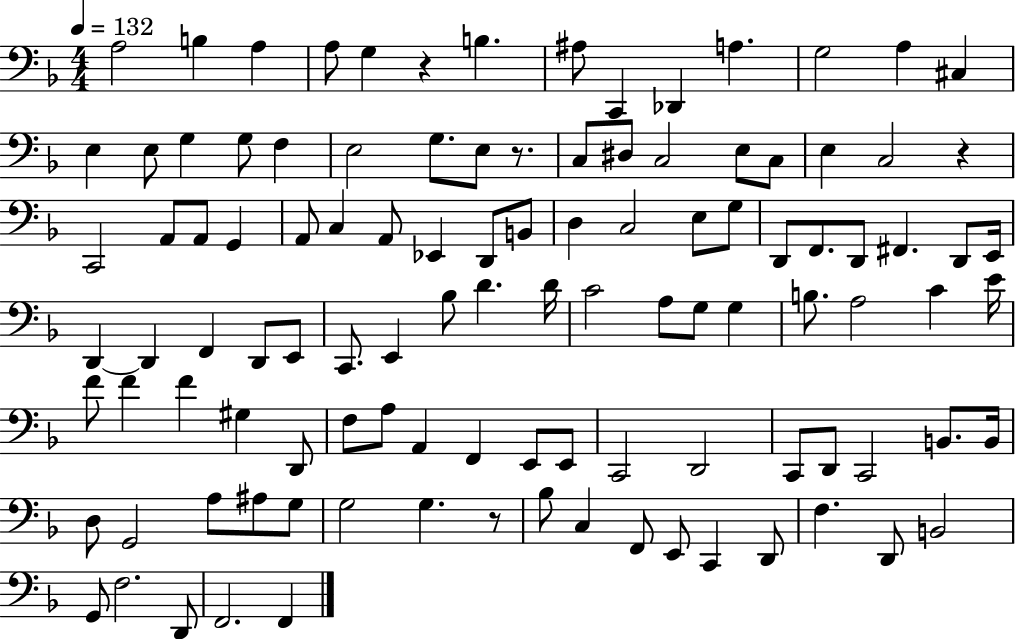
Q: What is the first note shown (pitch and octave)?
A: A3